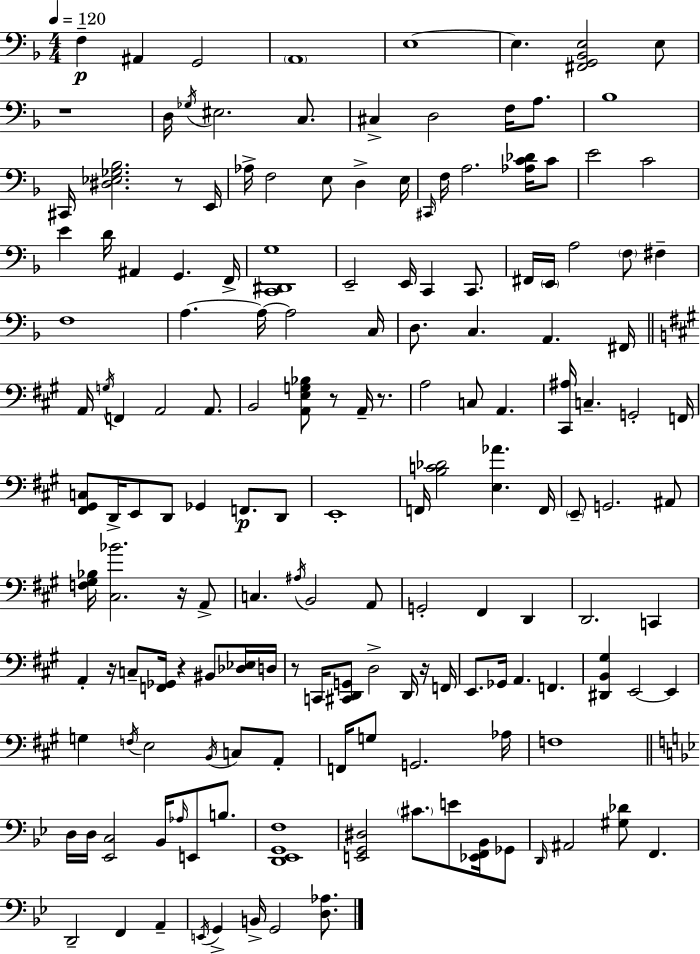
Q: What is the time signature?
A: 4/4